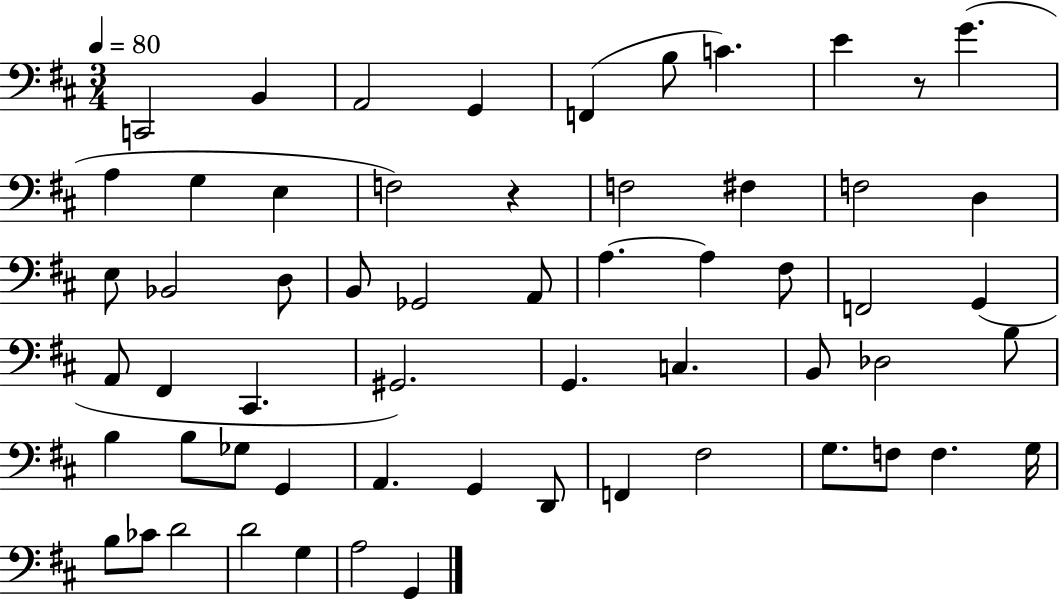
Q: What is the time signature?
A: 3/4